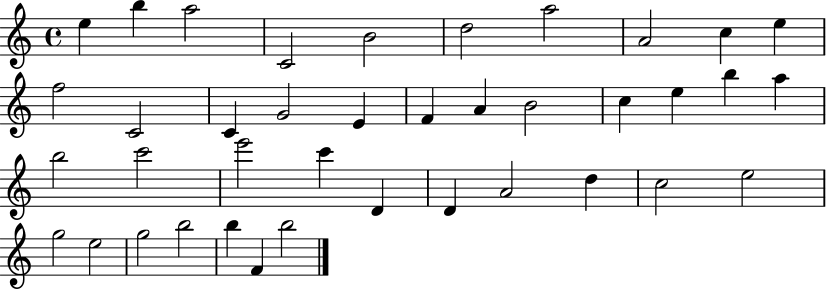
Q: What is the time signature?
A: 4/4